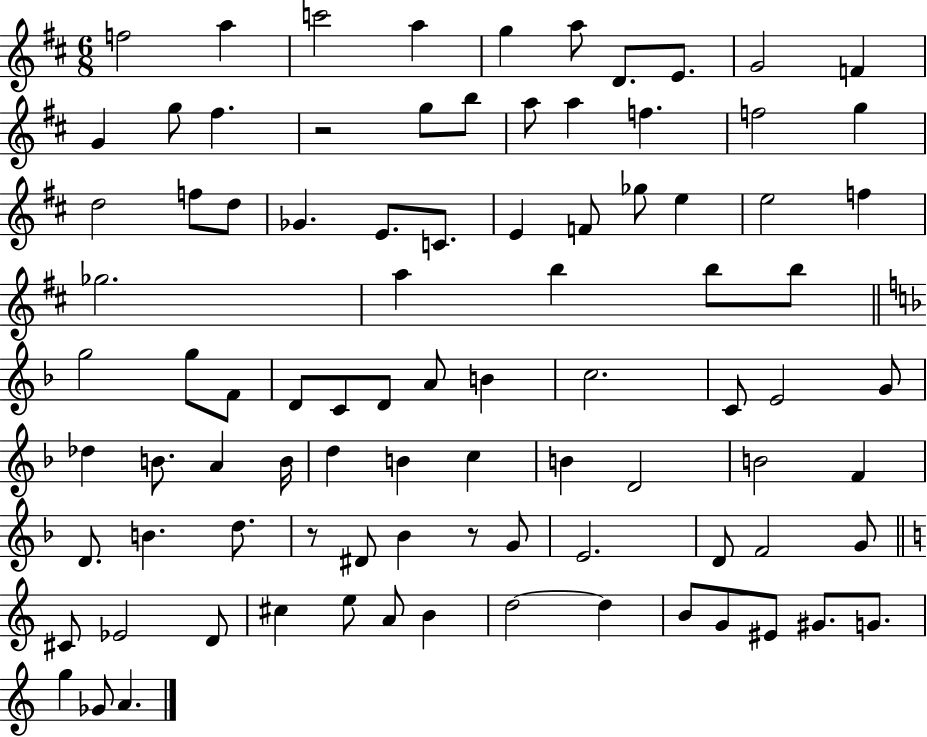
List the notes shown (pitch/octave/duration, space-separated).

F5/h A5/q C6/h A5/q G5/q A5/e D4/e. E4/e. G4/h F4/q G4/q G5/e F#5/q. R/h G5/e B5/e A5/e A5/q F5/q. F5/h G5/q D5/h F5/e D5/e Gb4/q. E4/e. C4/e. E4/q F4/e Gb5/e E5/q E5/h F5/q Gb5/h. A5/q B5/q B5/e B5/e G5/h G5/e F4/e D4/e C4/e D4/e A4/e B4/q C5/h. C4/e E4/h G4/e Db5/q B4/e. A4/q B4/s D5/q B4/q C5/q B4/q D4/h B4/h F4/q D4/e. B4/q. D5/e. R/e D#4/e Bb4/q R/e G4/e E4/h. D4/e F4/h G4/e C#4/e Eb4/h D4/e C#5/q E5/e A4/e B4/q D5/h D5/q B4/e G4/e E#4/e G#4/e. G4/e. G5/q Gb4/e A4/q.